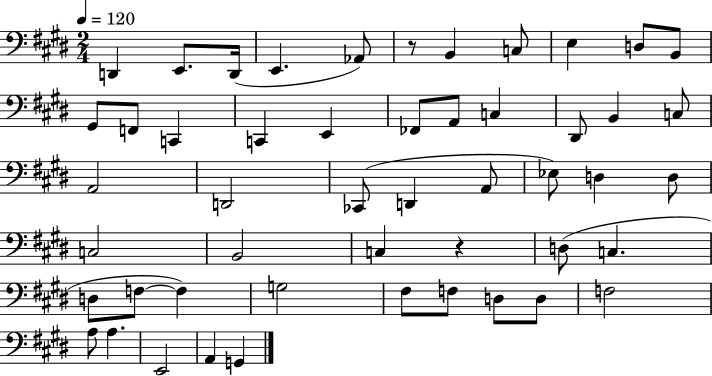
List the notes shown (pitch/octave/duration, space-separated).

D2/q E2/e. D2/s E2/q. Ab2/e R/e B2/q C3/e E3/q D3/e B2/e G#2/e F2/e C2/q C2/q E2/q Fb2/e A2/e C3/q D#2/e B2/q C3/e A2/h D2/h Cb2/e D2/q A2/e Eb3/e D3/q D3/e C3/h B2/h C3/q R/q D3/e C3/q. D3/e F3/e F3/q G3/h F#3/e F3/e D3/e D3/e F3/h A3/e A3/q. E2/h A2/q G2/q